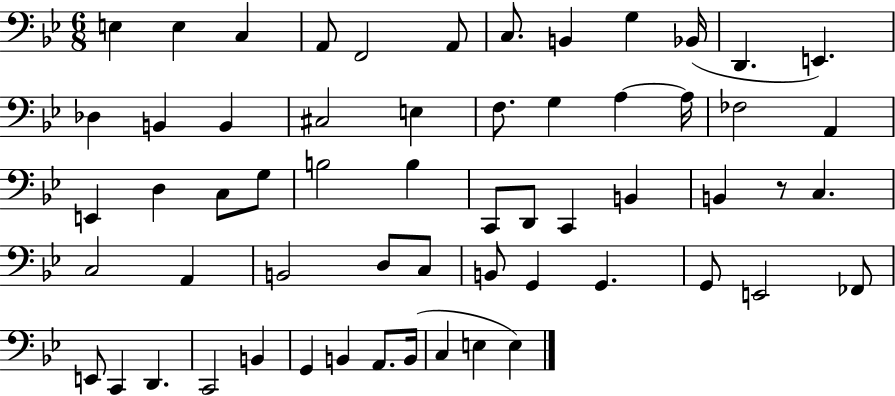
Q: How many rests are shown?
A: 1